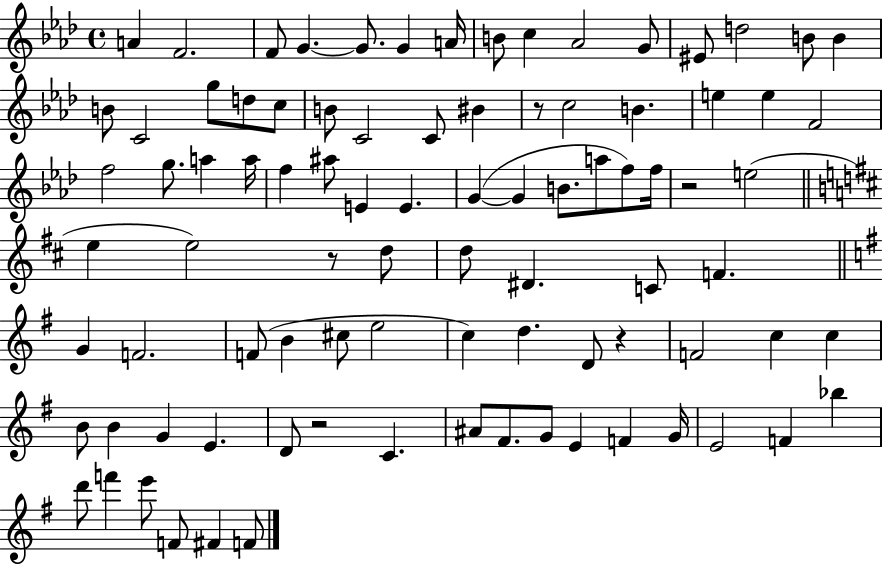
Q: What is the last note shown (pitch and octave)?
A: F4